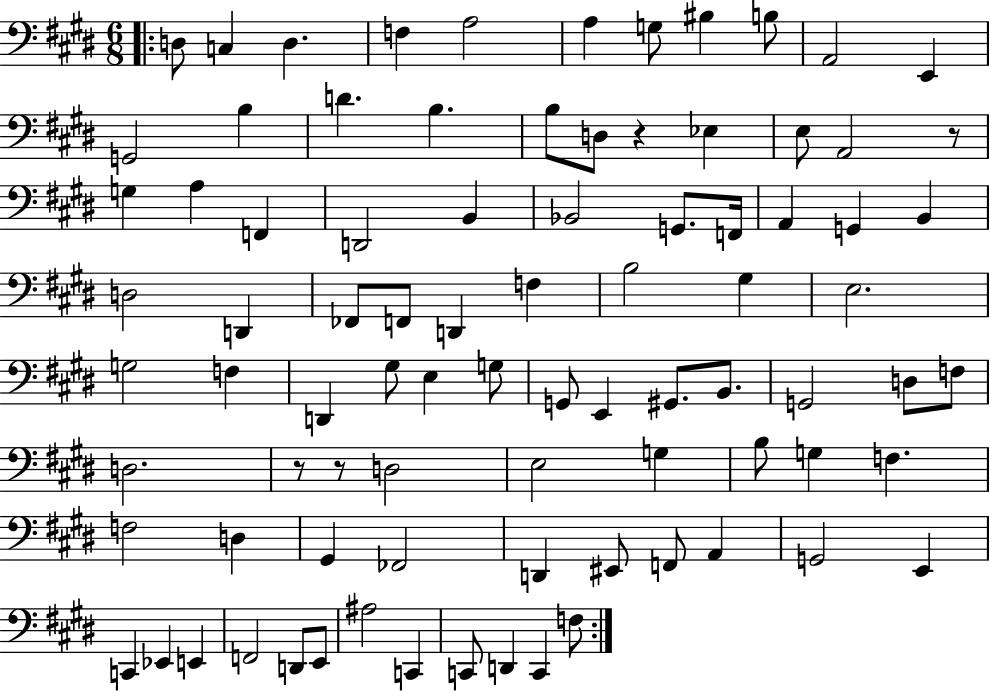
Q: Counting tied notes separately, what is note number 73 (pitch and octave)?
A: E2